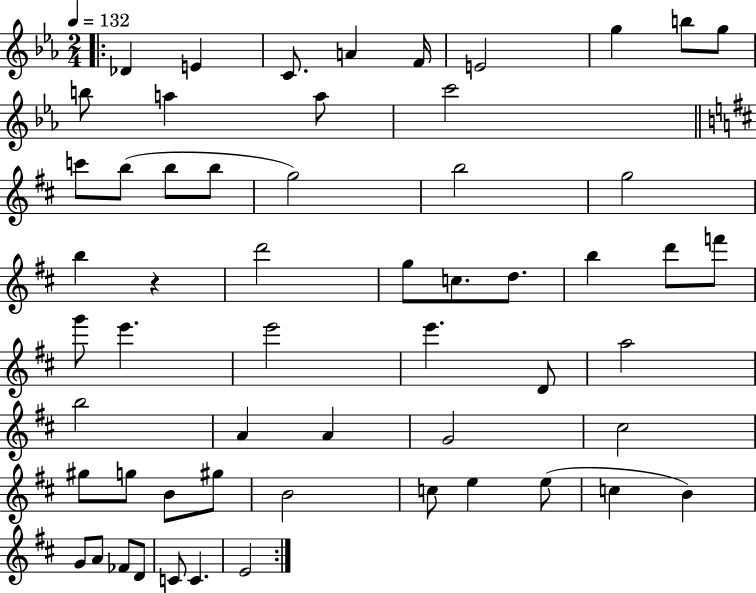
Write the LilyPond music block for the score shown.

{
  \clef treble
  \numericTimeSignature
  \time 2/4
  \key ees \major
  \tempo 4 = 132
  \repeat volta 2 { \bar ".|:" des'4 e'4 | c'8. a'4 f'16 | e'2 | g''4 b''8 g''8 | \break b''8 a''4 a''8 | c'''2 | \bar "||" \break \key b \minor c'''8 b''8( b''8 b''8 | g''2) | b''2 | g''2 | \break b''4 r4 | d'''2 | g''8 c''8. d''8. | b''4 d'''8 f'''8 | \break g'''8 e'''4. | e'''2 | e'''4. d'8 | a''2 | \break b''2 | a'4 a'4 | g'2 | cis''2 | \break gis''8 g''8 b'8 gis''8 | b'2 | c''8 e''4 e''8( | c''4 b'4) | \break g'8 a'8 fes'8 d'8 | c'8 c'4. | e'2 | }
}